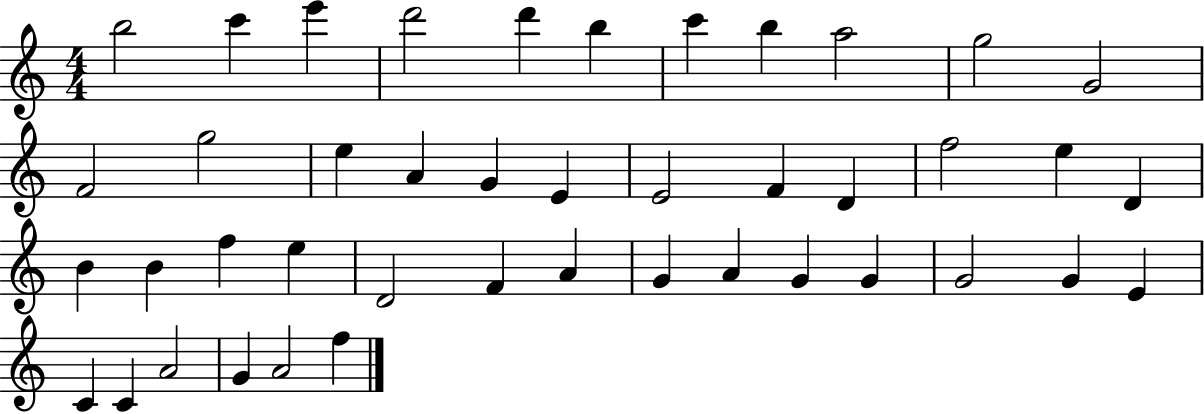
X:1
T:
M:4/4
L:1/8
K:C
b4 c'2 e'2 | d'4 d'2 b2 | c'2 b2 a4 | g4 G4 |
F4 g4 | e2 A2 G2 E2 | E4 F2 D2 | f4 e2 D2 |
B2 B2 f2 e2 | D4 F2 A2 | G2 A2 G2 G2 | G4 G2 E2 |
C2 C2 A4 | G2 A4 f2 |]